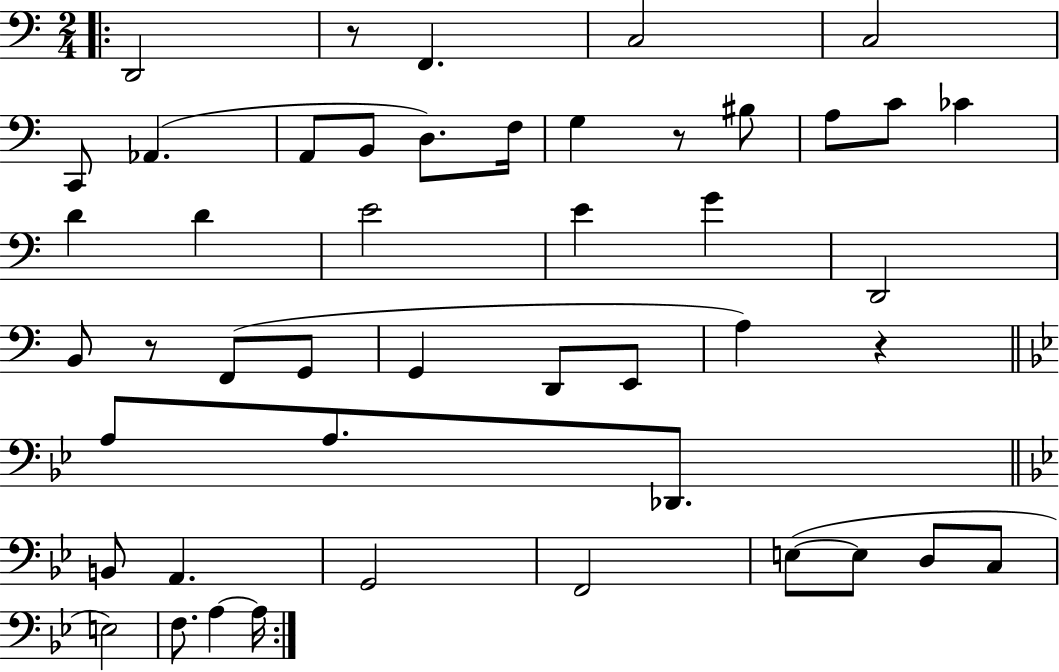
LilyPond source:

{
  \clef bass
  \numericTimeSignature
  \time 2/4
  \key c \major
  \repeat volta 2 { \bar ".|:" d,2 | r8 f,4. | c2 | c2 | \break c,8 aes,4.( | a,8 b,8 d8.) f16 | g4 r8 bis8 | a8 c'8 ces'4 | \break d'4 d'4 | e'2 | e'4 g'4 | d,2 | \break b,8 r8 f,8( g,8 | g,4 d,8 e,8 | a4) r4 | \bar "||" \break \key bes \major a8 a8. des,8. | \bar "||" \break \key bes \major b,8 a,4. | g,2 | f,2 | e8~( e8 d8 c8 | \break e2) | f8. a4~ a16 | }
}